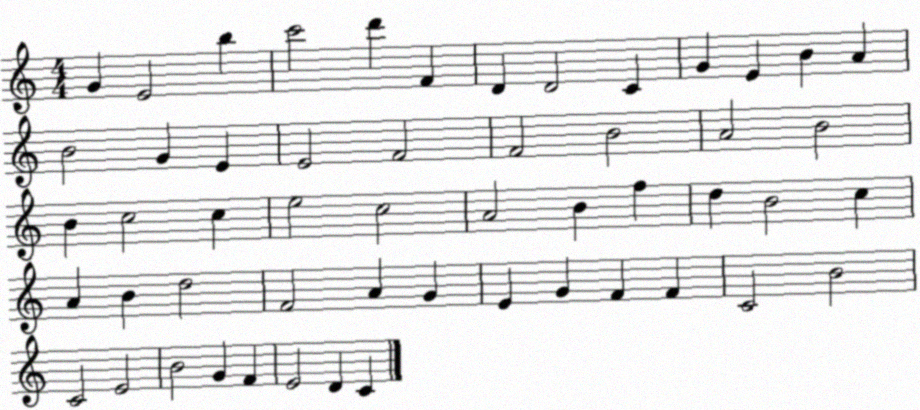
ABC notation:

X:1
T:
M:4/4
L:1/8
K:C
G2 E4 b2 | c'4 d'2 F2 | D2 D4 C2 | G2 E2 B2 A2 |
B4 G2 E2 | E4 F4 | F4 B4 | A4 B4 |
B2 c4 c2 | e4 c4 | A4 B2 f2 | d2 B4 c2 |
A2 B2 d4 | F4 A2 G2 | E2 G2 F2 F2 | C4 B4 |
C4 E4 | B4 G2 F2 | E4 D2 C2 |]